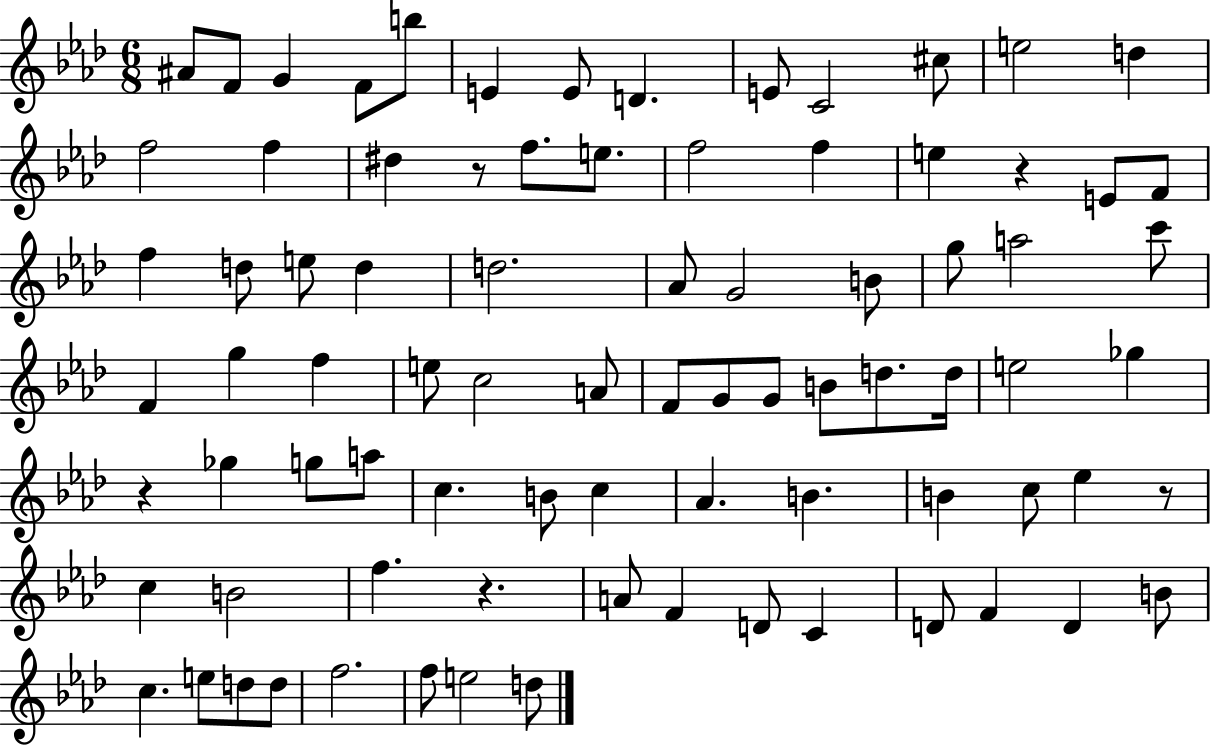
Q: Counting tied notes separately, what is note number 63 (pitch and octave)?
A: A4